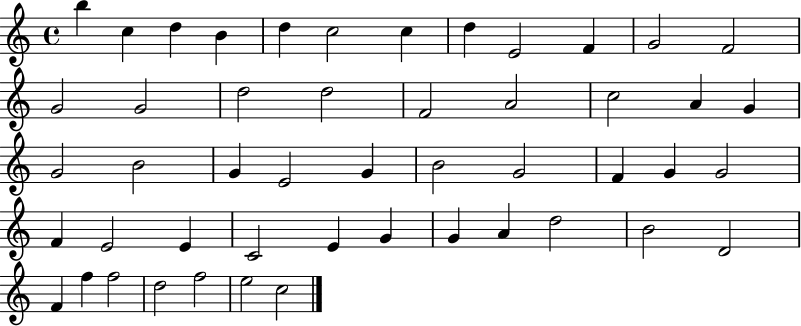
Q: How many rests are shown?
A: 0